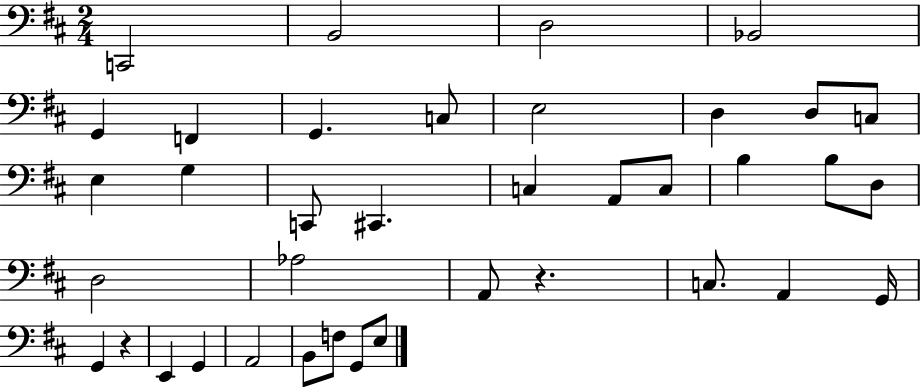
{
  \clef bass
  \numericTimeSignature
  \time 2/4
  \key d \major
  c,2 | b,2 | d2 | bes,2 | \break g,4 f,4 | g,4. c8 | e2 | d4 d8 c8 | \break e4 g4 | c,8 cis,4. | c4 a,8 c8 | b4 b8 d8 | \break d2 | aes2 | a,8 r4. | c8. a,4 g,16 | \break g,4 r4 | e,4 g,4 | a,2 | b,8 f8 g,8 e8 | \break \bar "|."
}